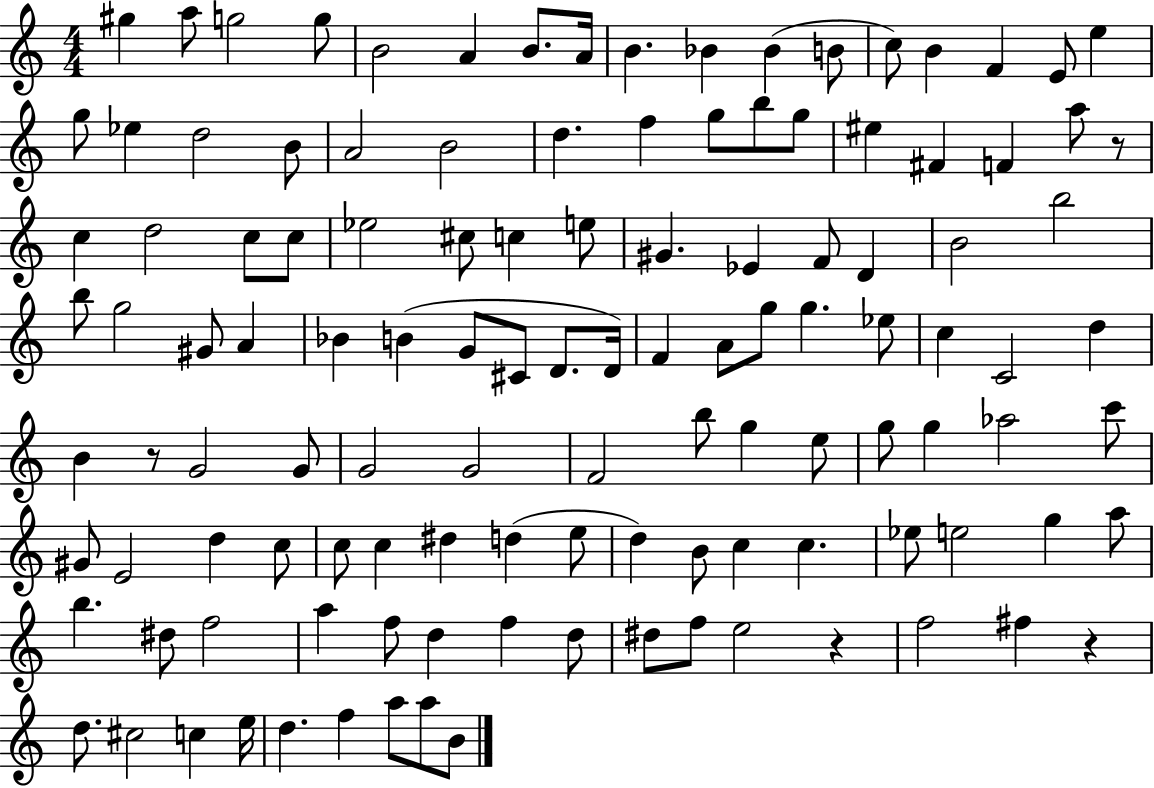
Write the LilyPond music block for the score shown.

{
  \clef treble
  \numericTimeSignature
  \time 4/4
  \key c \major
  gis''4 a''8 g''2 g''8 | b'2 a'4 b'8. a'16 | b'4. bes'4 bes'4( b'8 | c''8) b'4 f'4 e'8 e''4 | \break g''8 ees''4 d''2 b'8 | a'2 b'2 | d''4. f''4 g''8 b''8 g''8 | eis''4 fis'4 f'4 a''8 r8 | \break c''4 d''2 c''8 c''8 | ees''2 cis''8 c''4 e''8 | gis'4. ees'4 f'8 d'4 | b'2 b''2 | \break b''8 g''2 gis'8 a'4 | bes'4 b'4( g'8 cis'8 d'8. d'16) | f'4 a'8 g''8 g''4. ees''8 | c''4 c'2 d''4 | \break b'4 r8 g'2 g'8 | g'2 g'2 | f'2 b''8 g''4 e''8 | g''8 g''4 aes''2 c'''8 | \break gis'8 e'2 d''4 c''8 | c''8 c''4 dis''4 d''4( e''8 | d''4) b'8 c''4 c''4. | ees''8 e''2 g''4 a''8 | \break b''4. dis''8 f''2 | a''4 f''8 d''4 f''4 d''8 | dis''8 f''8 e''2 r4 | f''2 fis''4 r4 | \break d''8. cis''2 c''4 e''16 | d''4. f''4 a''8 a''8 b'8 | \bar "|."
}